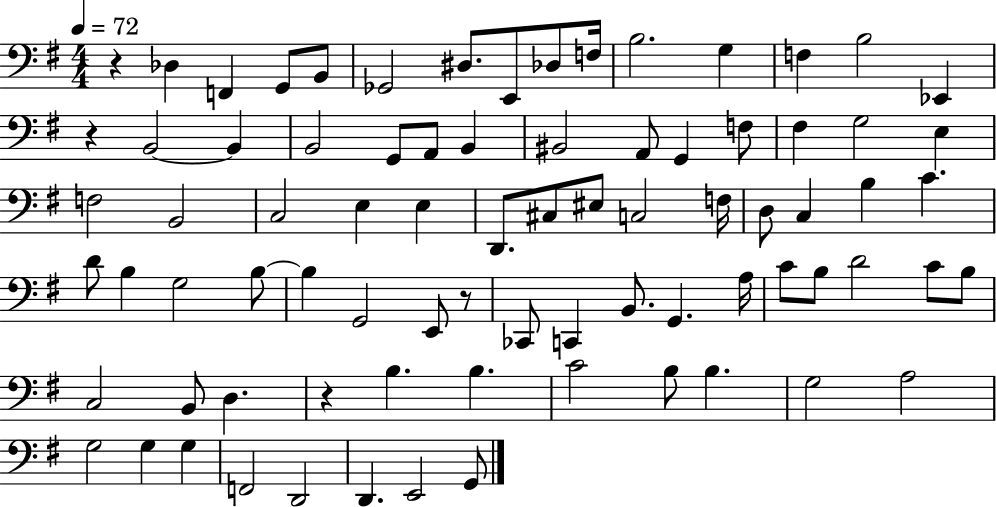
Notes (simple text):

R/q Db3/q F2/q G2/e B2/e Gb2/h D#3/e. E2/e Db3/e F3/s B3/h. G3/q F3/q B3/h Eb2/q R/q B2/h B2/q B2/h G2/e A2/e B2/q B#2/h A2/e G2/q F3/e F#3/q G3/h E3/q F3/h B2/h C3/h E3/q E3/q D2/e. C#3/e E#3/e C3/h F3/s D3/e C3/q B3/q C4/q. D4/e B3/q G3/h B3/e B3/q G2/h E2/e R/e Cb2/e C2/q B2/e. G2/q. A3/s C4/e B3/e D4/h C4/e B3/e C3/h B2/e D3/q. R/q B3/q. B3/q. C4/h B3/e B3/q. G3/h A3/h G3/h G3/q G3/q F2/h D2/h D2/q. E2/h G2/e